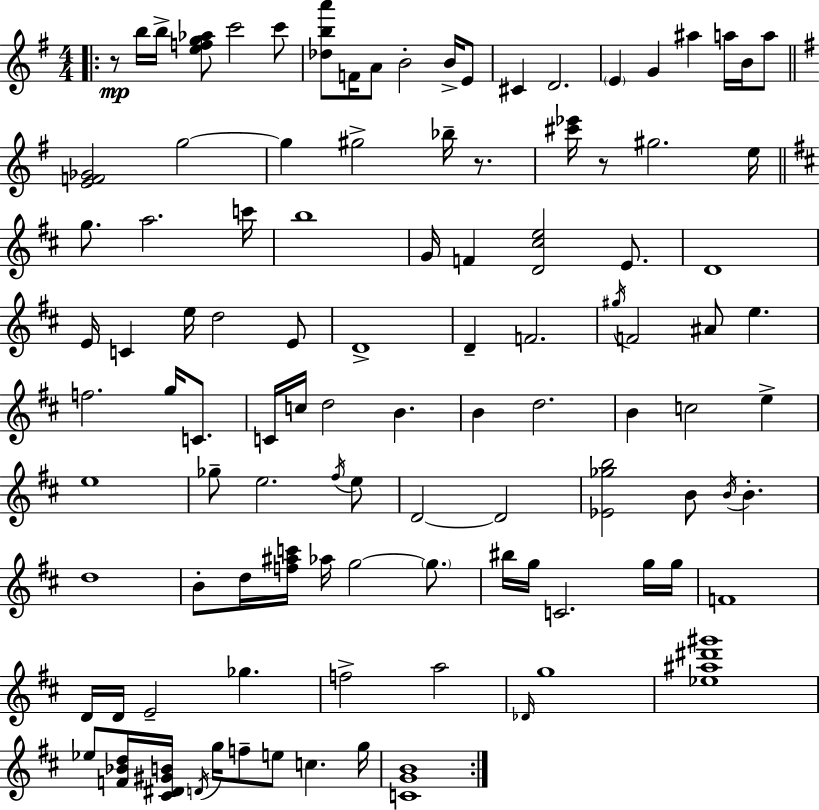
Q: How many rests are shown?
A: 3